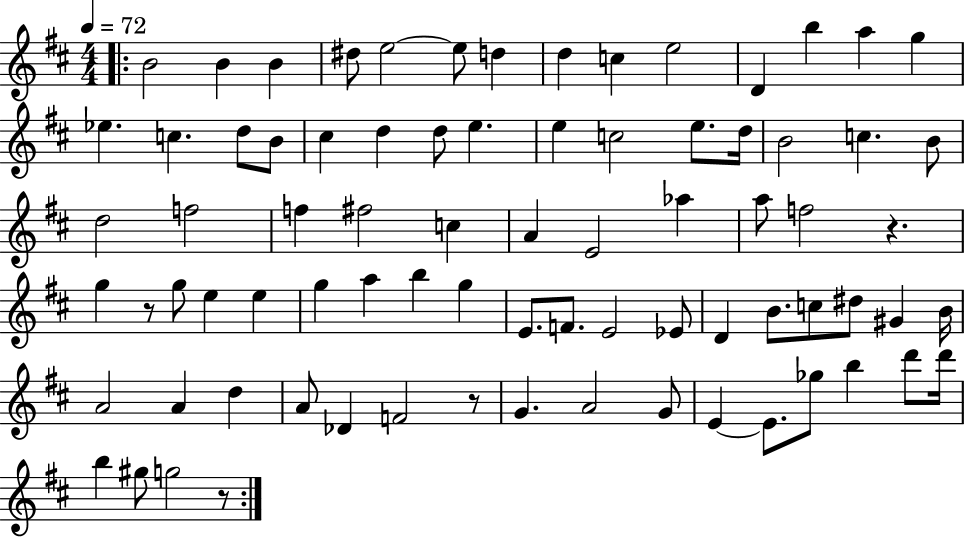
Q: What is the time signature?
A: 4/4